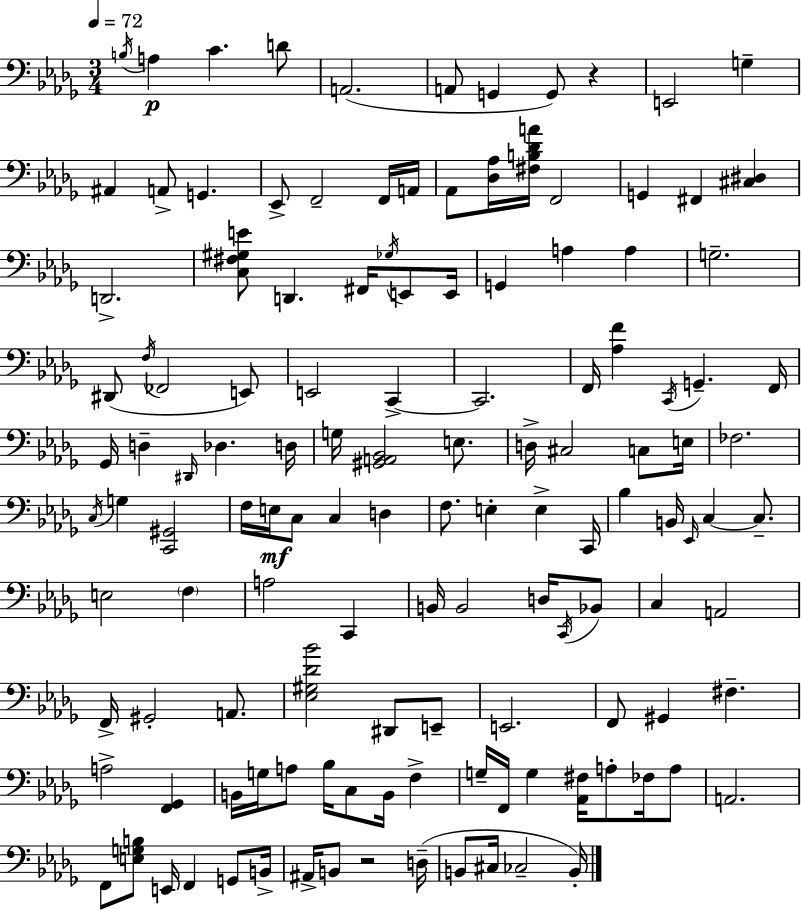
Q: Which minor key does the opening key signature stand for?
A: Bb minor